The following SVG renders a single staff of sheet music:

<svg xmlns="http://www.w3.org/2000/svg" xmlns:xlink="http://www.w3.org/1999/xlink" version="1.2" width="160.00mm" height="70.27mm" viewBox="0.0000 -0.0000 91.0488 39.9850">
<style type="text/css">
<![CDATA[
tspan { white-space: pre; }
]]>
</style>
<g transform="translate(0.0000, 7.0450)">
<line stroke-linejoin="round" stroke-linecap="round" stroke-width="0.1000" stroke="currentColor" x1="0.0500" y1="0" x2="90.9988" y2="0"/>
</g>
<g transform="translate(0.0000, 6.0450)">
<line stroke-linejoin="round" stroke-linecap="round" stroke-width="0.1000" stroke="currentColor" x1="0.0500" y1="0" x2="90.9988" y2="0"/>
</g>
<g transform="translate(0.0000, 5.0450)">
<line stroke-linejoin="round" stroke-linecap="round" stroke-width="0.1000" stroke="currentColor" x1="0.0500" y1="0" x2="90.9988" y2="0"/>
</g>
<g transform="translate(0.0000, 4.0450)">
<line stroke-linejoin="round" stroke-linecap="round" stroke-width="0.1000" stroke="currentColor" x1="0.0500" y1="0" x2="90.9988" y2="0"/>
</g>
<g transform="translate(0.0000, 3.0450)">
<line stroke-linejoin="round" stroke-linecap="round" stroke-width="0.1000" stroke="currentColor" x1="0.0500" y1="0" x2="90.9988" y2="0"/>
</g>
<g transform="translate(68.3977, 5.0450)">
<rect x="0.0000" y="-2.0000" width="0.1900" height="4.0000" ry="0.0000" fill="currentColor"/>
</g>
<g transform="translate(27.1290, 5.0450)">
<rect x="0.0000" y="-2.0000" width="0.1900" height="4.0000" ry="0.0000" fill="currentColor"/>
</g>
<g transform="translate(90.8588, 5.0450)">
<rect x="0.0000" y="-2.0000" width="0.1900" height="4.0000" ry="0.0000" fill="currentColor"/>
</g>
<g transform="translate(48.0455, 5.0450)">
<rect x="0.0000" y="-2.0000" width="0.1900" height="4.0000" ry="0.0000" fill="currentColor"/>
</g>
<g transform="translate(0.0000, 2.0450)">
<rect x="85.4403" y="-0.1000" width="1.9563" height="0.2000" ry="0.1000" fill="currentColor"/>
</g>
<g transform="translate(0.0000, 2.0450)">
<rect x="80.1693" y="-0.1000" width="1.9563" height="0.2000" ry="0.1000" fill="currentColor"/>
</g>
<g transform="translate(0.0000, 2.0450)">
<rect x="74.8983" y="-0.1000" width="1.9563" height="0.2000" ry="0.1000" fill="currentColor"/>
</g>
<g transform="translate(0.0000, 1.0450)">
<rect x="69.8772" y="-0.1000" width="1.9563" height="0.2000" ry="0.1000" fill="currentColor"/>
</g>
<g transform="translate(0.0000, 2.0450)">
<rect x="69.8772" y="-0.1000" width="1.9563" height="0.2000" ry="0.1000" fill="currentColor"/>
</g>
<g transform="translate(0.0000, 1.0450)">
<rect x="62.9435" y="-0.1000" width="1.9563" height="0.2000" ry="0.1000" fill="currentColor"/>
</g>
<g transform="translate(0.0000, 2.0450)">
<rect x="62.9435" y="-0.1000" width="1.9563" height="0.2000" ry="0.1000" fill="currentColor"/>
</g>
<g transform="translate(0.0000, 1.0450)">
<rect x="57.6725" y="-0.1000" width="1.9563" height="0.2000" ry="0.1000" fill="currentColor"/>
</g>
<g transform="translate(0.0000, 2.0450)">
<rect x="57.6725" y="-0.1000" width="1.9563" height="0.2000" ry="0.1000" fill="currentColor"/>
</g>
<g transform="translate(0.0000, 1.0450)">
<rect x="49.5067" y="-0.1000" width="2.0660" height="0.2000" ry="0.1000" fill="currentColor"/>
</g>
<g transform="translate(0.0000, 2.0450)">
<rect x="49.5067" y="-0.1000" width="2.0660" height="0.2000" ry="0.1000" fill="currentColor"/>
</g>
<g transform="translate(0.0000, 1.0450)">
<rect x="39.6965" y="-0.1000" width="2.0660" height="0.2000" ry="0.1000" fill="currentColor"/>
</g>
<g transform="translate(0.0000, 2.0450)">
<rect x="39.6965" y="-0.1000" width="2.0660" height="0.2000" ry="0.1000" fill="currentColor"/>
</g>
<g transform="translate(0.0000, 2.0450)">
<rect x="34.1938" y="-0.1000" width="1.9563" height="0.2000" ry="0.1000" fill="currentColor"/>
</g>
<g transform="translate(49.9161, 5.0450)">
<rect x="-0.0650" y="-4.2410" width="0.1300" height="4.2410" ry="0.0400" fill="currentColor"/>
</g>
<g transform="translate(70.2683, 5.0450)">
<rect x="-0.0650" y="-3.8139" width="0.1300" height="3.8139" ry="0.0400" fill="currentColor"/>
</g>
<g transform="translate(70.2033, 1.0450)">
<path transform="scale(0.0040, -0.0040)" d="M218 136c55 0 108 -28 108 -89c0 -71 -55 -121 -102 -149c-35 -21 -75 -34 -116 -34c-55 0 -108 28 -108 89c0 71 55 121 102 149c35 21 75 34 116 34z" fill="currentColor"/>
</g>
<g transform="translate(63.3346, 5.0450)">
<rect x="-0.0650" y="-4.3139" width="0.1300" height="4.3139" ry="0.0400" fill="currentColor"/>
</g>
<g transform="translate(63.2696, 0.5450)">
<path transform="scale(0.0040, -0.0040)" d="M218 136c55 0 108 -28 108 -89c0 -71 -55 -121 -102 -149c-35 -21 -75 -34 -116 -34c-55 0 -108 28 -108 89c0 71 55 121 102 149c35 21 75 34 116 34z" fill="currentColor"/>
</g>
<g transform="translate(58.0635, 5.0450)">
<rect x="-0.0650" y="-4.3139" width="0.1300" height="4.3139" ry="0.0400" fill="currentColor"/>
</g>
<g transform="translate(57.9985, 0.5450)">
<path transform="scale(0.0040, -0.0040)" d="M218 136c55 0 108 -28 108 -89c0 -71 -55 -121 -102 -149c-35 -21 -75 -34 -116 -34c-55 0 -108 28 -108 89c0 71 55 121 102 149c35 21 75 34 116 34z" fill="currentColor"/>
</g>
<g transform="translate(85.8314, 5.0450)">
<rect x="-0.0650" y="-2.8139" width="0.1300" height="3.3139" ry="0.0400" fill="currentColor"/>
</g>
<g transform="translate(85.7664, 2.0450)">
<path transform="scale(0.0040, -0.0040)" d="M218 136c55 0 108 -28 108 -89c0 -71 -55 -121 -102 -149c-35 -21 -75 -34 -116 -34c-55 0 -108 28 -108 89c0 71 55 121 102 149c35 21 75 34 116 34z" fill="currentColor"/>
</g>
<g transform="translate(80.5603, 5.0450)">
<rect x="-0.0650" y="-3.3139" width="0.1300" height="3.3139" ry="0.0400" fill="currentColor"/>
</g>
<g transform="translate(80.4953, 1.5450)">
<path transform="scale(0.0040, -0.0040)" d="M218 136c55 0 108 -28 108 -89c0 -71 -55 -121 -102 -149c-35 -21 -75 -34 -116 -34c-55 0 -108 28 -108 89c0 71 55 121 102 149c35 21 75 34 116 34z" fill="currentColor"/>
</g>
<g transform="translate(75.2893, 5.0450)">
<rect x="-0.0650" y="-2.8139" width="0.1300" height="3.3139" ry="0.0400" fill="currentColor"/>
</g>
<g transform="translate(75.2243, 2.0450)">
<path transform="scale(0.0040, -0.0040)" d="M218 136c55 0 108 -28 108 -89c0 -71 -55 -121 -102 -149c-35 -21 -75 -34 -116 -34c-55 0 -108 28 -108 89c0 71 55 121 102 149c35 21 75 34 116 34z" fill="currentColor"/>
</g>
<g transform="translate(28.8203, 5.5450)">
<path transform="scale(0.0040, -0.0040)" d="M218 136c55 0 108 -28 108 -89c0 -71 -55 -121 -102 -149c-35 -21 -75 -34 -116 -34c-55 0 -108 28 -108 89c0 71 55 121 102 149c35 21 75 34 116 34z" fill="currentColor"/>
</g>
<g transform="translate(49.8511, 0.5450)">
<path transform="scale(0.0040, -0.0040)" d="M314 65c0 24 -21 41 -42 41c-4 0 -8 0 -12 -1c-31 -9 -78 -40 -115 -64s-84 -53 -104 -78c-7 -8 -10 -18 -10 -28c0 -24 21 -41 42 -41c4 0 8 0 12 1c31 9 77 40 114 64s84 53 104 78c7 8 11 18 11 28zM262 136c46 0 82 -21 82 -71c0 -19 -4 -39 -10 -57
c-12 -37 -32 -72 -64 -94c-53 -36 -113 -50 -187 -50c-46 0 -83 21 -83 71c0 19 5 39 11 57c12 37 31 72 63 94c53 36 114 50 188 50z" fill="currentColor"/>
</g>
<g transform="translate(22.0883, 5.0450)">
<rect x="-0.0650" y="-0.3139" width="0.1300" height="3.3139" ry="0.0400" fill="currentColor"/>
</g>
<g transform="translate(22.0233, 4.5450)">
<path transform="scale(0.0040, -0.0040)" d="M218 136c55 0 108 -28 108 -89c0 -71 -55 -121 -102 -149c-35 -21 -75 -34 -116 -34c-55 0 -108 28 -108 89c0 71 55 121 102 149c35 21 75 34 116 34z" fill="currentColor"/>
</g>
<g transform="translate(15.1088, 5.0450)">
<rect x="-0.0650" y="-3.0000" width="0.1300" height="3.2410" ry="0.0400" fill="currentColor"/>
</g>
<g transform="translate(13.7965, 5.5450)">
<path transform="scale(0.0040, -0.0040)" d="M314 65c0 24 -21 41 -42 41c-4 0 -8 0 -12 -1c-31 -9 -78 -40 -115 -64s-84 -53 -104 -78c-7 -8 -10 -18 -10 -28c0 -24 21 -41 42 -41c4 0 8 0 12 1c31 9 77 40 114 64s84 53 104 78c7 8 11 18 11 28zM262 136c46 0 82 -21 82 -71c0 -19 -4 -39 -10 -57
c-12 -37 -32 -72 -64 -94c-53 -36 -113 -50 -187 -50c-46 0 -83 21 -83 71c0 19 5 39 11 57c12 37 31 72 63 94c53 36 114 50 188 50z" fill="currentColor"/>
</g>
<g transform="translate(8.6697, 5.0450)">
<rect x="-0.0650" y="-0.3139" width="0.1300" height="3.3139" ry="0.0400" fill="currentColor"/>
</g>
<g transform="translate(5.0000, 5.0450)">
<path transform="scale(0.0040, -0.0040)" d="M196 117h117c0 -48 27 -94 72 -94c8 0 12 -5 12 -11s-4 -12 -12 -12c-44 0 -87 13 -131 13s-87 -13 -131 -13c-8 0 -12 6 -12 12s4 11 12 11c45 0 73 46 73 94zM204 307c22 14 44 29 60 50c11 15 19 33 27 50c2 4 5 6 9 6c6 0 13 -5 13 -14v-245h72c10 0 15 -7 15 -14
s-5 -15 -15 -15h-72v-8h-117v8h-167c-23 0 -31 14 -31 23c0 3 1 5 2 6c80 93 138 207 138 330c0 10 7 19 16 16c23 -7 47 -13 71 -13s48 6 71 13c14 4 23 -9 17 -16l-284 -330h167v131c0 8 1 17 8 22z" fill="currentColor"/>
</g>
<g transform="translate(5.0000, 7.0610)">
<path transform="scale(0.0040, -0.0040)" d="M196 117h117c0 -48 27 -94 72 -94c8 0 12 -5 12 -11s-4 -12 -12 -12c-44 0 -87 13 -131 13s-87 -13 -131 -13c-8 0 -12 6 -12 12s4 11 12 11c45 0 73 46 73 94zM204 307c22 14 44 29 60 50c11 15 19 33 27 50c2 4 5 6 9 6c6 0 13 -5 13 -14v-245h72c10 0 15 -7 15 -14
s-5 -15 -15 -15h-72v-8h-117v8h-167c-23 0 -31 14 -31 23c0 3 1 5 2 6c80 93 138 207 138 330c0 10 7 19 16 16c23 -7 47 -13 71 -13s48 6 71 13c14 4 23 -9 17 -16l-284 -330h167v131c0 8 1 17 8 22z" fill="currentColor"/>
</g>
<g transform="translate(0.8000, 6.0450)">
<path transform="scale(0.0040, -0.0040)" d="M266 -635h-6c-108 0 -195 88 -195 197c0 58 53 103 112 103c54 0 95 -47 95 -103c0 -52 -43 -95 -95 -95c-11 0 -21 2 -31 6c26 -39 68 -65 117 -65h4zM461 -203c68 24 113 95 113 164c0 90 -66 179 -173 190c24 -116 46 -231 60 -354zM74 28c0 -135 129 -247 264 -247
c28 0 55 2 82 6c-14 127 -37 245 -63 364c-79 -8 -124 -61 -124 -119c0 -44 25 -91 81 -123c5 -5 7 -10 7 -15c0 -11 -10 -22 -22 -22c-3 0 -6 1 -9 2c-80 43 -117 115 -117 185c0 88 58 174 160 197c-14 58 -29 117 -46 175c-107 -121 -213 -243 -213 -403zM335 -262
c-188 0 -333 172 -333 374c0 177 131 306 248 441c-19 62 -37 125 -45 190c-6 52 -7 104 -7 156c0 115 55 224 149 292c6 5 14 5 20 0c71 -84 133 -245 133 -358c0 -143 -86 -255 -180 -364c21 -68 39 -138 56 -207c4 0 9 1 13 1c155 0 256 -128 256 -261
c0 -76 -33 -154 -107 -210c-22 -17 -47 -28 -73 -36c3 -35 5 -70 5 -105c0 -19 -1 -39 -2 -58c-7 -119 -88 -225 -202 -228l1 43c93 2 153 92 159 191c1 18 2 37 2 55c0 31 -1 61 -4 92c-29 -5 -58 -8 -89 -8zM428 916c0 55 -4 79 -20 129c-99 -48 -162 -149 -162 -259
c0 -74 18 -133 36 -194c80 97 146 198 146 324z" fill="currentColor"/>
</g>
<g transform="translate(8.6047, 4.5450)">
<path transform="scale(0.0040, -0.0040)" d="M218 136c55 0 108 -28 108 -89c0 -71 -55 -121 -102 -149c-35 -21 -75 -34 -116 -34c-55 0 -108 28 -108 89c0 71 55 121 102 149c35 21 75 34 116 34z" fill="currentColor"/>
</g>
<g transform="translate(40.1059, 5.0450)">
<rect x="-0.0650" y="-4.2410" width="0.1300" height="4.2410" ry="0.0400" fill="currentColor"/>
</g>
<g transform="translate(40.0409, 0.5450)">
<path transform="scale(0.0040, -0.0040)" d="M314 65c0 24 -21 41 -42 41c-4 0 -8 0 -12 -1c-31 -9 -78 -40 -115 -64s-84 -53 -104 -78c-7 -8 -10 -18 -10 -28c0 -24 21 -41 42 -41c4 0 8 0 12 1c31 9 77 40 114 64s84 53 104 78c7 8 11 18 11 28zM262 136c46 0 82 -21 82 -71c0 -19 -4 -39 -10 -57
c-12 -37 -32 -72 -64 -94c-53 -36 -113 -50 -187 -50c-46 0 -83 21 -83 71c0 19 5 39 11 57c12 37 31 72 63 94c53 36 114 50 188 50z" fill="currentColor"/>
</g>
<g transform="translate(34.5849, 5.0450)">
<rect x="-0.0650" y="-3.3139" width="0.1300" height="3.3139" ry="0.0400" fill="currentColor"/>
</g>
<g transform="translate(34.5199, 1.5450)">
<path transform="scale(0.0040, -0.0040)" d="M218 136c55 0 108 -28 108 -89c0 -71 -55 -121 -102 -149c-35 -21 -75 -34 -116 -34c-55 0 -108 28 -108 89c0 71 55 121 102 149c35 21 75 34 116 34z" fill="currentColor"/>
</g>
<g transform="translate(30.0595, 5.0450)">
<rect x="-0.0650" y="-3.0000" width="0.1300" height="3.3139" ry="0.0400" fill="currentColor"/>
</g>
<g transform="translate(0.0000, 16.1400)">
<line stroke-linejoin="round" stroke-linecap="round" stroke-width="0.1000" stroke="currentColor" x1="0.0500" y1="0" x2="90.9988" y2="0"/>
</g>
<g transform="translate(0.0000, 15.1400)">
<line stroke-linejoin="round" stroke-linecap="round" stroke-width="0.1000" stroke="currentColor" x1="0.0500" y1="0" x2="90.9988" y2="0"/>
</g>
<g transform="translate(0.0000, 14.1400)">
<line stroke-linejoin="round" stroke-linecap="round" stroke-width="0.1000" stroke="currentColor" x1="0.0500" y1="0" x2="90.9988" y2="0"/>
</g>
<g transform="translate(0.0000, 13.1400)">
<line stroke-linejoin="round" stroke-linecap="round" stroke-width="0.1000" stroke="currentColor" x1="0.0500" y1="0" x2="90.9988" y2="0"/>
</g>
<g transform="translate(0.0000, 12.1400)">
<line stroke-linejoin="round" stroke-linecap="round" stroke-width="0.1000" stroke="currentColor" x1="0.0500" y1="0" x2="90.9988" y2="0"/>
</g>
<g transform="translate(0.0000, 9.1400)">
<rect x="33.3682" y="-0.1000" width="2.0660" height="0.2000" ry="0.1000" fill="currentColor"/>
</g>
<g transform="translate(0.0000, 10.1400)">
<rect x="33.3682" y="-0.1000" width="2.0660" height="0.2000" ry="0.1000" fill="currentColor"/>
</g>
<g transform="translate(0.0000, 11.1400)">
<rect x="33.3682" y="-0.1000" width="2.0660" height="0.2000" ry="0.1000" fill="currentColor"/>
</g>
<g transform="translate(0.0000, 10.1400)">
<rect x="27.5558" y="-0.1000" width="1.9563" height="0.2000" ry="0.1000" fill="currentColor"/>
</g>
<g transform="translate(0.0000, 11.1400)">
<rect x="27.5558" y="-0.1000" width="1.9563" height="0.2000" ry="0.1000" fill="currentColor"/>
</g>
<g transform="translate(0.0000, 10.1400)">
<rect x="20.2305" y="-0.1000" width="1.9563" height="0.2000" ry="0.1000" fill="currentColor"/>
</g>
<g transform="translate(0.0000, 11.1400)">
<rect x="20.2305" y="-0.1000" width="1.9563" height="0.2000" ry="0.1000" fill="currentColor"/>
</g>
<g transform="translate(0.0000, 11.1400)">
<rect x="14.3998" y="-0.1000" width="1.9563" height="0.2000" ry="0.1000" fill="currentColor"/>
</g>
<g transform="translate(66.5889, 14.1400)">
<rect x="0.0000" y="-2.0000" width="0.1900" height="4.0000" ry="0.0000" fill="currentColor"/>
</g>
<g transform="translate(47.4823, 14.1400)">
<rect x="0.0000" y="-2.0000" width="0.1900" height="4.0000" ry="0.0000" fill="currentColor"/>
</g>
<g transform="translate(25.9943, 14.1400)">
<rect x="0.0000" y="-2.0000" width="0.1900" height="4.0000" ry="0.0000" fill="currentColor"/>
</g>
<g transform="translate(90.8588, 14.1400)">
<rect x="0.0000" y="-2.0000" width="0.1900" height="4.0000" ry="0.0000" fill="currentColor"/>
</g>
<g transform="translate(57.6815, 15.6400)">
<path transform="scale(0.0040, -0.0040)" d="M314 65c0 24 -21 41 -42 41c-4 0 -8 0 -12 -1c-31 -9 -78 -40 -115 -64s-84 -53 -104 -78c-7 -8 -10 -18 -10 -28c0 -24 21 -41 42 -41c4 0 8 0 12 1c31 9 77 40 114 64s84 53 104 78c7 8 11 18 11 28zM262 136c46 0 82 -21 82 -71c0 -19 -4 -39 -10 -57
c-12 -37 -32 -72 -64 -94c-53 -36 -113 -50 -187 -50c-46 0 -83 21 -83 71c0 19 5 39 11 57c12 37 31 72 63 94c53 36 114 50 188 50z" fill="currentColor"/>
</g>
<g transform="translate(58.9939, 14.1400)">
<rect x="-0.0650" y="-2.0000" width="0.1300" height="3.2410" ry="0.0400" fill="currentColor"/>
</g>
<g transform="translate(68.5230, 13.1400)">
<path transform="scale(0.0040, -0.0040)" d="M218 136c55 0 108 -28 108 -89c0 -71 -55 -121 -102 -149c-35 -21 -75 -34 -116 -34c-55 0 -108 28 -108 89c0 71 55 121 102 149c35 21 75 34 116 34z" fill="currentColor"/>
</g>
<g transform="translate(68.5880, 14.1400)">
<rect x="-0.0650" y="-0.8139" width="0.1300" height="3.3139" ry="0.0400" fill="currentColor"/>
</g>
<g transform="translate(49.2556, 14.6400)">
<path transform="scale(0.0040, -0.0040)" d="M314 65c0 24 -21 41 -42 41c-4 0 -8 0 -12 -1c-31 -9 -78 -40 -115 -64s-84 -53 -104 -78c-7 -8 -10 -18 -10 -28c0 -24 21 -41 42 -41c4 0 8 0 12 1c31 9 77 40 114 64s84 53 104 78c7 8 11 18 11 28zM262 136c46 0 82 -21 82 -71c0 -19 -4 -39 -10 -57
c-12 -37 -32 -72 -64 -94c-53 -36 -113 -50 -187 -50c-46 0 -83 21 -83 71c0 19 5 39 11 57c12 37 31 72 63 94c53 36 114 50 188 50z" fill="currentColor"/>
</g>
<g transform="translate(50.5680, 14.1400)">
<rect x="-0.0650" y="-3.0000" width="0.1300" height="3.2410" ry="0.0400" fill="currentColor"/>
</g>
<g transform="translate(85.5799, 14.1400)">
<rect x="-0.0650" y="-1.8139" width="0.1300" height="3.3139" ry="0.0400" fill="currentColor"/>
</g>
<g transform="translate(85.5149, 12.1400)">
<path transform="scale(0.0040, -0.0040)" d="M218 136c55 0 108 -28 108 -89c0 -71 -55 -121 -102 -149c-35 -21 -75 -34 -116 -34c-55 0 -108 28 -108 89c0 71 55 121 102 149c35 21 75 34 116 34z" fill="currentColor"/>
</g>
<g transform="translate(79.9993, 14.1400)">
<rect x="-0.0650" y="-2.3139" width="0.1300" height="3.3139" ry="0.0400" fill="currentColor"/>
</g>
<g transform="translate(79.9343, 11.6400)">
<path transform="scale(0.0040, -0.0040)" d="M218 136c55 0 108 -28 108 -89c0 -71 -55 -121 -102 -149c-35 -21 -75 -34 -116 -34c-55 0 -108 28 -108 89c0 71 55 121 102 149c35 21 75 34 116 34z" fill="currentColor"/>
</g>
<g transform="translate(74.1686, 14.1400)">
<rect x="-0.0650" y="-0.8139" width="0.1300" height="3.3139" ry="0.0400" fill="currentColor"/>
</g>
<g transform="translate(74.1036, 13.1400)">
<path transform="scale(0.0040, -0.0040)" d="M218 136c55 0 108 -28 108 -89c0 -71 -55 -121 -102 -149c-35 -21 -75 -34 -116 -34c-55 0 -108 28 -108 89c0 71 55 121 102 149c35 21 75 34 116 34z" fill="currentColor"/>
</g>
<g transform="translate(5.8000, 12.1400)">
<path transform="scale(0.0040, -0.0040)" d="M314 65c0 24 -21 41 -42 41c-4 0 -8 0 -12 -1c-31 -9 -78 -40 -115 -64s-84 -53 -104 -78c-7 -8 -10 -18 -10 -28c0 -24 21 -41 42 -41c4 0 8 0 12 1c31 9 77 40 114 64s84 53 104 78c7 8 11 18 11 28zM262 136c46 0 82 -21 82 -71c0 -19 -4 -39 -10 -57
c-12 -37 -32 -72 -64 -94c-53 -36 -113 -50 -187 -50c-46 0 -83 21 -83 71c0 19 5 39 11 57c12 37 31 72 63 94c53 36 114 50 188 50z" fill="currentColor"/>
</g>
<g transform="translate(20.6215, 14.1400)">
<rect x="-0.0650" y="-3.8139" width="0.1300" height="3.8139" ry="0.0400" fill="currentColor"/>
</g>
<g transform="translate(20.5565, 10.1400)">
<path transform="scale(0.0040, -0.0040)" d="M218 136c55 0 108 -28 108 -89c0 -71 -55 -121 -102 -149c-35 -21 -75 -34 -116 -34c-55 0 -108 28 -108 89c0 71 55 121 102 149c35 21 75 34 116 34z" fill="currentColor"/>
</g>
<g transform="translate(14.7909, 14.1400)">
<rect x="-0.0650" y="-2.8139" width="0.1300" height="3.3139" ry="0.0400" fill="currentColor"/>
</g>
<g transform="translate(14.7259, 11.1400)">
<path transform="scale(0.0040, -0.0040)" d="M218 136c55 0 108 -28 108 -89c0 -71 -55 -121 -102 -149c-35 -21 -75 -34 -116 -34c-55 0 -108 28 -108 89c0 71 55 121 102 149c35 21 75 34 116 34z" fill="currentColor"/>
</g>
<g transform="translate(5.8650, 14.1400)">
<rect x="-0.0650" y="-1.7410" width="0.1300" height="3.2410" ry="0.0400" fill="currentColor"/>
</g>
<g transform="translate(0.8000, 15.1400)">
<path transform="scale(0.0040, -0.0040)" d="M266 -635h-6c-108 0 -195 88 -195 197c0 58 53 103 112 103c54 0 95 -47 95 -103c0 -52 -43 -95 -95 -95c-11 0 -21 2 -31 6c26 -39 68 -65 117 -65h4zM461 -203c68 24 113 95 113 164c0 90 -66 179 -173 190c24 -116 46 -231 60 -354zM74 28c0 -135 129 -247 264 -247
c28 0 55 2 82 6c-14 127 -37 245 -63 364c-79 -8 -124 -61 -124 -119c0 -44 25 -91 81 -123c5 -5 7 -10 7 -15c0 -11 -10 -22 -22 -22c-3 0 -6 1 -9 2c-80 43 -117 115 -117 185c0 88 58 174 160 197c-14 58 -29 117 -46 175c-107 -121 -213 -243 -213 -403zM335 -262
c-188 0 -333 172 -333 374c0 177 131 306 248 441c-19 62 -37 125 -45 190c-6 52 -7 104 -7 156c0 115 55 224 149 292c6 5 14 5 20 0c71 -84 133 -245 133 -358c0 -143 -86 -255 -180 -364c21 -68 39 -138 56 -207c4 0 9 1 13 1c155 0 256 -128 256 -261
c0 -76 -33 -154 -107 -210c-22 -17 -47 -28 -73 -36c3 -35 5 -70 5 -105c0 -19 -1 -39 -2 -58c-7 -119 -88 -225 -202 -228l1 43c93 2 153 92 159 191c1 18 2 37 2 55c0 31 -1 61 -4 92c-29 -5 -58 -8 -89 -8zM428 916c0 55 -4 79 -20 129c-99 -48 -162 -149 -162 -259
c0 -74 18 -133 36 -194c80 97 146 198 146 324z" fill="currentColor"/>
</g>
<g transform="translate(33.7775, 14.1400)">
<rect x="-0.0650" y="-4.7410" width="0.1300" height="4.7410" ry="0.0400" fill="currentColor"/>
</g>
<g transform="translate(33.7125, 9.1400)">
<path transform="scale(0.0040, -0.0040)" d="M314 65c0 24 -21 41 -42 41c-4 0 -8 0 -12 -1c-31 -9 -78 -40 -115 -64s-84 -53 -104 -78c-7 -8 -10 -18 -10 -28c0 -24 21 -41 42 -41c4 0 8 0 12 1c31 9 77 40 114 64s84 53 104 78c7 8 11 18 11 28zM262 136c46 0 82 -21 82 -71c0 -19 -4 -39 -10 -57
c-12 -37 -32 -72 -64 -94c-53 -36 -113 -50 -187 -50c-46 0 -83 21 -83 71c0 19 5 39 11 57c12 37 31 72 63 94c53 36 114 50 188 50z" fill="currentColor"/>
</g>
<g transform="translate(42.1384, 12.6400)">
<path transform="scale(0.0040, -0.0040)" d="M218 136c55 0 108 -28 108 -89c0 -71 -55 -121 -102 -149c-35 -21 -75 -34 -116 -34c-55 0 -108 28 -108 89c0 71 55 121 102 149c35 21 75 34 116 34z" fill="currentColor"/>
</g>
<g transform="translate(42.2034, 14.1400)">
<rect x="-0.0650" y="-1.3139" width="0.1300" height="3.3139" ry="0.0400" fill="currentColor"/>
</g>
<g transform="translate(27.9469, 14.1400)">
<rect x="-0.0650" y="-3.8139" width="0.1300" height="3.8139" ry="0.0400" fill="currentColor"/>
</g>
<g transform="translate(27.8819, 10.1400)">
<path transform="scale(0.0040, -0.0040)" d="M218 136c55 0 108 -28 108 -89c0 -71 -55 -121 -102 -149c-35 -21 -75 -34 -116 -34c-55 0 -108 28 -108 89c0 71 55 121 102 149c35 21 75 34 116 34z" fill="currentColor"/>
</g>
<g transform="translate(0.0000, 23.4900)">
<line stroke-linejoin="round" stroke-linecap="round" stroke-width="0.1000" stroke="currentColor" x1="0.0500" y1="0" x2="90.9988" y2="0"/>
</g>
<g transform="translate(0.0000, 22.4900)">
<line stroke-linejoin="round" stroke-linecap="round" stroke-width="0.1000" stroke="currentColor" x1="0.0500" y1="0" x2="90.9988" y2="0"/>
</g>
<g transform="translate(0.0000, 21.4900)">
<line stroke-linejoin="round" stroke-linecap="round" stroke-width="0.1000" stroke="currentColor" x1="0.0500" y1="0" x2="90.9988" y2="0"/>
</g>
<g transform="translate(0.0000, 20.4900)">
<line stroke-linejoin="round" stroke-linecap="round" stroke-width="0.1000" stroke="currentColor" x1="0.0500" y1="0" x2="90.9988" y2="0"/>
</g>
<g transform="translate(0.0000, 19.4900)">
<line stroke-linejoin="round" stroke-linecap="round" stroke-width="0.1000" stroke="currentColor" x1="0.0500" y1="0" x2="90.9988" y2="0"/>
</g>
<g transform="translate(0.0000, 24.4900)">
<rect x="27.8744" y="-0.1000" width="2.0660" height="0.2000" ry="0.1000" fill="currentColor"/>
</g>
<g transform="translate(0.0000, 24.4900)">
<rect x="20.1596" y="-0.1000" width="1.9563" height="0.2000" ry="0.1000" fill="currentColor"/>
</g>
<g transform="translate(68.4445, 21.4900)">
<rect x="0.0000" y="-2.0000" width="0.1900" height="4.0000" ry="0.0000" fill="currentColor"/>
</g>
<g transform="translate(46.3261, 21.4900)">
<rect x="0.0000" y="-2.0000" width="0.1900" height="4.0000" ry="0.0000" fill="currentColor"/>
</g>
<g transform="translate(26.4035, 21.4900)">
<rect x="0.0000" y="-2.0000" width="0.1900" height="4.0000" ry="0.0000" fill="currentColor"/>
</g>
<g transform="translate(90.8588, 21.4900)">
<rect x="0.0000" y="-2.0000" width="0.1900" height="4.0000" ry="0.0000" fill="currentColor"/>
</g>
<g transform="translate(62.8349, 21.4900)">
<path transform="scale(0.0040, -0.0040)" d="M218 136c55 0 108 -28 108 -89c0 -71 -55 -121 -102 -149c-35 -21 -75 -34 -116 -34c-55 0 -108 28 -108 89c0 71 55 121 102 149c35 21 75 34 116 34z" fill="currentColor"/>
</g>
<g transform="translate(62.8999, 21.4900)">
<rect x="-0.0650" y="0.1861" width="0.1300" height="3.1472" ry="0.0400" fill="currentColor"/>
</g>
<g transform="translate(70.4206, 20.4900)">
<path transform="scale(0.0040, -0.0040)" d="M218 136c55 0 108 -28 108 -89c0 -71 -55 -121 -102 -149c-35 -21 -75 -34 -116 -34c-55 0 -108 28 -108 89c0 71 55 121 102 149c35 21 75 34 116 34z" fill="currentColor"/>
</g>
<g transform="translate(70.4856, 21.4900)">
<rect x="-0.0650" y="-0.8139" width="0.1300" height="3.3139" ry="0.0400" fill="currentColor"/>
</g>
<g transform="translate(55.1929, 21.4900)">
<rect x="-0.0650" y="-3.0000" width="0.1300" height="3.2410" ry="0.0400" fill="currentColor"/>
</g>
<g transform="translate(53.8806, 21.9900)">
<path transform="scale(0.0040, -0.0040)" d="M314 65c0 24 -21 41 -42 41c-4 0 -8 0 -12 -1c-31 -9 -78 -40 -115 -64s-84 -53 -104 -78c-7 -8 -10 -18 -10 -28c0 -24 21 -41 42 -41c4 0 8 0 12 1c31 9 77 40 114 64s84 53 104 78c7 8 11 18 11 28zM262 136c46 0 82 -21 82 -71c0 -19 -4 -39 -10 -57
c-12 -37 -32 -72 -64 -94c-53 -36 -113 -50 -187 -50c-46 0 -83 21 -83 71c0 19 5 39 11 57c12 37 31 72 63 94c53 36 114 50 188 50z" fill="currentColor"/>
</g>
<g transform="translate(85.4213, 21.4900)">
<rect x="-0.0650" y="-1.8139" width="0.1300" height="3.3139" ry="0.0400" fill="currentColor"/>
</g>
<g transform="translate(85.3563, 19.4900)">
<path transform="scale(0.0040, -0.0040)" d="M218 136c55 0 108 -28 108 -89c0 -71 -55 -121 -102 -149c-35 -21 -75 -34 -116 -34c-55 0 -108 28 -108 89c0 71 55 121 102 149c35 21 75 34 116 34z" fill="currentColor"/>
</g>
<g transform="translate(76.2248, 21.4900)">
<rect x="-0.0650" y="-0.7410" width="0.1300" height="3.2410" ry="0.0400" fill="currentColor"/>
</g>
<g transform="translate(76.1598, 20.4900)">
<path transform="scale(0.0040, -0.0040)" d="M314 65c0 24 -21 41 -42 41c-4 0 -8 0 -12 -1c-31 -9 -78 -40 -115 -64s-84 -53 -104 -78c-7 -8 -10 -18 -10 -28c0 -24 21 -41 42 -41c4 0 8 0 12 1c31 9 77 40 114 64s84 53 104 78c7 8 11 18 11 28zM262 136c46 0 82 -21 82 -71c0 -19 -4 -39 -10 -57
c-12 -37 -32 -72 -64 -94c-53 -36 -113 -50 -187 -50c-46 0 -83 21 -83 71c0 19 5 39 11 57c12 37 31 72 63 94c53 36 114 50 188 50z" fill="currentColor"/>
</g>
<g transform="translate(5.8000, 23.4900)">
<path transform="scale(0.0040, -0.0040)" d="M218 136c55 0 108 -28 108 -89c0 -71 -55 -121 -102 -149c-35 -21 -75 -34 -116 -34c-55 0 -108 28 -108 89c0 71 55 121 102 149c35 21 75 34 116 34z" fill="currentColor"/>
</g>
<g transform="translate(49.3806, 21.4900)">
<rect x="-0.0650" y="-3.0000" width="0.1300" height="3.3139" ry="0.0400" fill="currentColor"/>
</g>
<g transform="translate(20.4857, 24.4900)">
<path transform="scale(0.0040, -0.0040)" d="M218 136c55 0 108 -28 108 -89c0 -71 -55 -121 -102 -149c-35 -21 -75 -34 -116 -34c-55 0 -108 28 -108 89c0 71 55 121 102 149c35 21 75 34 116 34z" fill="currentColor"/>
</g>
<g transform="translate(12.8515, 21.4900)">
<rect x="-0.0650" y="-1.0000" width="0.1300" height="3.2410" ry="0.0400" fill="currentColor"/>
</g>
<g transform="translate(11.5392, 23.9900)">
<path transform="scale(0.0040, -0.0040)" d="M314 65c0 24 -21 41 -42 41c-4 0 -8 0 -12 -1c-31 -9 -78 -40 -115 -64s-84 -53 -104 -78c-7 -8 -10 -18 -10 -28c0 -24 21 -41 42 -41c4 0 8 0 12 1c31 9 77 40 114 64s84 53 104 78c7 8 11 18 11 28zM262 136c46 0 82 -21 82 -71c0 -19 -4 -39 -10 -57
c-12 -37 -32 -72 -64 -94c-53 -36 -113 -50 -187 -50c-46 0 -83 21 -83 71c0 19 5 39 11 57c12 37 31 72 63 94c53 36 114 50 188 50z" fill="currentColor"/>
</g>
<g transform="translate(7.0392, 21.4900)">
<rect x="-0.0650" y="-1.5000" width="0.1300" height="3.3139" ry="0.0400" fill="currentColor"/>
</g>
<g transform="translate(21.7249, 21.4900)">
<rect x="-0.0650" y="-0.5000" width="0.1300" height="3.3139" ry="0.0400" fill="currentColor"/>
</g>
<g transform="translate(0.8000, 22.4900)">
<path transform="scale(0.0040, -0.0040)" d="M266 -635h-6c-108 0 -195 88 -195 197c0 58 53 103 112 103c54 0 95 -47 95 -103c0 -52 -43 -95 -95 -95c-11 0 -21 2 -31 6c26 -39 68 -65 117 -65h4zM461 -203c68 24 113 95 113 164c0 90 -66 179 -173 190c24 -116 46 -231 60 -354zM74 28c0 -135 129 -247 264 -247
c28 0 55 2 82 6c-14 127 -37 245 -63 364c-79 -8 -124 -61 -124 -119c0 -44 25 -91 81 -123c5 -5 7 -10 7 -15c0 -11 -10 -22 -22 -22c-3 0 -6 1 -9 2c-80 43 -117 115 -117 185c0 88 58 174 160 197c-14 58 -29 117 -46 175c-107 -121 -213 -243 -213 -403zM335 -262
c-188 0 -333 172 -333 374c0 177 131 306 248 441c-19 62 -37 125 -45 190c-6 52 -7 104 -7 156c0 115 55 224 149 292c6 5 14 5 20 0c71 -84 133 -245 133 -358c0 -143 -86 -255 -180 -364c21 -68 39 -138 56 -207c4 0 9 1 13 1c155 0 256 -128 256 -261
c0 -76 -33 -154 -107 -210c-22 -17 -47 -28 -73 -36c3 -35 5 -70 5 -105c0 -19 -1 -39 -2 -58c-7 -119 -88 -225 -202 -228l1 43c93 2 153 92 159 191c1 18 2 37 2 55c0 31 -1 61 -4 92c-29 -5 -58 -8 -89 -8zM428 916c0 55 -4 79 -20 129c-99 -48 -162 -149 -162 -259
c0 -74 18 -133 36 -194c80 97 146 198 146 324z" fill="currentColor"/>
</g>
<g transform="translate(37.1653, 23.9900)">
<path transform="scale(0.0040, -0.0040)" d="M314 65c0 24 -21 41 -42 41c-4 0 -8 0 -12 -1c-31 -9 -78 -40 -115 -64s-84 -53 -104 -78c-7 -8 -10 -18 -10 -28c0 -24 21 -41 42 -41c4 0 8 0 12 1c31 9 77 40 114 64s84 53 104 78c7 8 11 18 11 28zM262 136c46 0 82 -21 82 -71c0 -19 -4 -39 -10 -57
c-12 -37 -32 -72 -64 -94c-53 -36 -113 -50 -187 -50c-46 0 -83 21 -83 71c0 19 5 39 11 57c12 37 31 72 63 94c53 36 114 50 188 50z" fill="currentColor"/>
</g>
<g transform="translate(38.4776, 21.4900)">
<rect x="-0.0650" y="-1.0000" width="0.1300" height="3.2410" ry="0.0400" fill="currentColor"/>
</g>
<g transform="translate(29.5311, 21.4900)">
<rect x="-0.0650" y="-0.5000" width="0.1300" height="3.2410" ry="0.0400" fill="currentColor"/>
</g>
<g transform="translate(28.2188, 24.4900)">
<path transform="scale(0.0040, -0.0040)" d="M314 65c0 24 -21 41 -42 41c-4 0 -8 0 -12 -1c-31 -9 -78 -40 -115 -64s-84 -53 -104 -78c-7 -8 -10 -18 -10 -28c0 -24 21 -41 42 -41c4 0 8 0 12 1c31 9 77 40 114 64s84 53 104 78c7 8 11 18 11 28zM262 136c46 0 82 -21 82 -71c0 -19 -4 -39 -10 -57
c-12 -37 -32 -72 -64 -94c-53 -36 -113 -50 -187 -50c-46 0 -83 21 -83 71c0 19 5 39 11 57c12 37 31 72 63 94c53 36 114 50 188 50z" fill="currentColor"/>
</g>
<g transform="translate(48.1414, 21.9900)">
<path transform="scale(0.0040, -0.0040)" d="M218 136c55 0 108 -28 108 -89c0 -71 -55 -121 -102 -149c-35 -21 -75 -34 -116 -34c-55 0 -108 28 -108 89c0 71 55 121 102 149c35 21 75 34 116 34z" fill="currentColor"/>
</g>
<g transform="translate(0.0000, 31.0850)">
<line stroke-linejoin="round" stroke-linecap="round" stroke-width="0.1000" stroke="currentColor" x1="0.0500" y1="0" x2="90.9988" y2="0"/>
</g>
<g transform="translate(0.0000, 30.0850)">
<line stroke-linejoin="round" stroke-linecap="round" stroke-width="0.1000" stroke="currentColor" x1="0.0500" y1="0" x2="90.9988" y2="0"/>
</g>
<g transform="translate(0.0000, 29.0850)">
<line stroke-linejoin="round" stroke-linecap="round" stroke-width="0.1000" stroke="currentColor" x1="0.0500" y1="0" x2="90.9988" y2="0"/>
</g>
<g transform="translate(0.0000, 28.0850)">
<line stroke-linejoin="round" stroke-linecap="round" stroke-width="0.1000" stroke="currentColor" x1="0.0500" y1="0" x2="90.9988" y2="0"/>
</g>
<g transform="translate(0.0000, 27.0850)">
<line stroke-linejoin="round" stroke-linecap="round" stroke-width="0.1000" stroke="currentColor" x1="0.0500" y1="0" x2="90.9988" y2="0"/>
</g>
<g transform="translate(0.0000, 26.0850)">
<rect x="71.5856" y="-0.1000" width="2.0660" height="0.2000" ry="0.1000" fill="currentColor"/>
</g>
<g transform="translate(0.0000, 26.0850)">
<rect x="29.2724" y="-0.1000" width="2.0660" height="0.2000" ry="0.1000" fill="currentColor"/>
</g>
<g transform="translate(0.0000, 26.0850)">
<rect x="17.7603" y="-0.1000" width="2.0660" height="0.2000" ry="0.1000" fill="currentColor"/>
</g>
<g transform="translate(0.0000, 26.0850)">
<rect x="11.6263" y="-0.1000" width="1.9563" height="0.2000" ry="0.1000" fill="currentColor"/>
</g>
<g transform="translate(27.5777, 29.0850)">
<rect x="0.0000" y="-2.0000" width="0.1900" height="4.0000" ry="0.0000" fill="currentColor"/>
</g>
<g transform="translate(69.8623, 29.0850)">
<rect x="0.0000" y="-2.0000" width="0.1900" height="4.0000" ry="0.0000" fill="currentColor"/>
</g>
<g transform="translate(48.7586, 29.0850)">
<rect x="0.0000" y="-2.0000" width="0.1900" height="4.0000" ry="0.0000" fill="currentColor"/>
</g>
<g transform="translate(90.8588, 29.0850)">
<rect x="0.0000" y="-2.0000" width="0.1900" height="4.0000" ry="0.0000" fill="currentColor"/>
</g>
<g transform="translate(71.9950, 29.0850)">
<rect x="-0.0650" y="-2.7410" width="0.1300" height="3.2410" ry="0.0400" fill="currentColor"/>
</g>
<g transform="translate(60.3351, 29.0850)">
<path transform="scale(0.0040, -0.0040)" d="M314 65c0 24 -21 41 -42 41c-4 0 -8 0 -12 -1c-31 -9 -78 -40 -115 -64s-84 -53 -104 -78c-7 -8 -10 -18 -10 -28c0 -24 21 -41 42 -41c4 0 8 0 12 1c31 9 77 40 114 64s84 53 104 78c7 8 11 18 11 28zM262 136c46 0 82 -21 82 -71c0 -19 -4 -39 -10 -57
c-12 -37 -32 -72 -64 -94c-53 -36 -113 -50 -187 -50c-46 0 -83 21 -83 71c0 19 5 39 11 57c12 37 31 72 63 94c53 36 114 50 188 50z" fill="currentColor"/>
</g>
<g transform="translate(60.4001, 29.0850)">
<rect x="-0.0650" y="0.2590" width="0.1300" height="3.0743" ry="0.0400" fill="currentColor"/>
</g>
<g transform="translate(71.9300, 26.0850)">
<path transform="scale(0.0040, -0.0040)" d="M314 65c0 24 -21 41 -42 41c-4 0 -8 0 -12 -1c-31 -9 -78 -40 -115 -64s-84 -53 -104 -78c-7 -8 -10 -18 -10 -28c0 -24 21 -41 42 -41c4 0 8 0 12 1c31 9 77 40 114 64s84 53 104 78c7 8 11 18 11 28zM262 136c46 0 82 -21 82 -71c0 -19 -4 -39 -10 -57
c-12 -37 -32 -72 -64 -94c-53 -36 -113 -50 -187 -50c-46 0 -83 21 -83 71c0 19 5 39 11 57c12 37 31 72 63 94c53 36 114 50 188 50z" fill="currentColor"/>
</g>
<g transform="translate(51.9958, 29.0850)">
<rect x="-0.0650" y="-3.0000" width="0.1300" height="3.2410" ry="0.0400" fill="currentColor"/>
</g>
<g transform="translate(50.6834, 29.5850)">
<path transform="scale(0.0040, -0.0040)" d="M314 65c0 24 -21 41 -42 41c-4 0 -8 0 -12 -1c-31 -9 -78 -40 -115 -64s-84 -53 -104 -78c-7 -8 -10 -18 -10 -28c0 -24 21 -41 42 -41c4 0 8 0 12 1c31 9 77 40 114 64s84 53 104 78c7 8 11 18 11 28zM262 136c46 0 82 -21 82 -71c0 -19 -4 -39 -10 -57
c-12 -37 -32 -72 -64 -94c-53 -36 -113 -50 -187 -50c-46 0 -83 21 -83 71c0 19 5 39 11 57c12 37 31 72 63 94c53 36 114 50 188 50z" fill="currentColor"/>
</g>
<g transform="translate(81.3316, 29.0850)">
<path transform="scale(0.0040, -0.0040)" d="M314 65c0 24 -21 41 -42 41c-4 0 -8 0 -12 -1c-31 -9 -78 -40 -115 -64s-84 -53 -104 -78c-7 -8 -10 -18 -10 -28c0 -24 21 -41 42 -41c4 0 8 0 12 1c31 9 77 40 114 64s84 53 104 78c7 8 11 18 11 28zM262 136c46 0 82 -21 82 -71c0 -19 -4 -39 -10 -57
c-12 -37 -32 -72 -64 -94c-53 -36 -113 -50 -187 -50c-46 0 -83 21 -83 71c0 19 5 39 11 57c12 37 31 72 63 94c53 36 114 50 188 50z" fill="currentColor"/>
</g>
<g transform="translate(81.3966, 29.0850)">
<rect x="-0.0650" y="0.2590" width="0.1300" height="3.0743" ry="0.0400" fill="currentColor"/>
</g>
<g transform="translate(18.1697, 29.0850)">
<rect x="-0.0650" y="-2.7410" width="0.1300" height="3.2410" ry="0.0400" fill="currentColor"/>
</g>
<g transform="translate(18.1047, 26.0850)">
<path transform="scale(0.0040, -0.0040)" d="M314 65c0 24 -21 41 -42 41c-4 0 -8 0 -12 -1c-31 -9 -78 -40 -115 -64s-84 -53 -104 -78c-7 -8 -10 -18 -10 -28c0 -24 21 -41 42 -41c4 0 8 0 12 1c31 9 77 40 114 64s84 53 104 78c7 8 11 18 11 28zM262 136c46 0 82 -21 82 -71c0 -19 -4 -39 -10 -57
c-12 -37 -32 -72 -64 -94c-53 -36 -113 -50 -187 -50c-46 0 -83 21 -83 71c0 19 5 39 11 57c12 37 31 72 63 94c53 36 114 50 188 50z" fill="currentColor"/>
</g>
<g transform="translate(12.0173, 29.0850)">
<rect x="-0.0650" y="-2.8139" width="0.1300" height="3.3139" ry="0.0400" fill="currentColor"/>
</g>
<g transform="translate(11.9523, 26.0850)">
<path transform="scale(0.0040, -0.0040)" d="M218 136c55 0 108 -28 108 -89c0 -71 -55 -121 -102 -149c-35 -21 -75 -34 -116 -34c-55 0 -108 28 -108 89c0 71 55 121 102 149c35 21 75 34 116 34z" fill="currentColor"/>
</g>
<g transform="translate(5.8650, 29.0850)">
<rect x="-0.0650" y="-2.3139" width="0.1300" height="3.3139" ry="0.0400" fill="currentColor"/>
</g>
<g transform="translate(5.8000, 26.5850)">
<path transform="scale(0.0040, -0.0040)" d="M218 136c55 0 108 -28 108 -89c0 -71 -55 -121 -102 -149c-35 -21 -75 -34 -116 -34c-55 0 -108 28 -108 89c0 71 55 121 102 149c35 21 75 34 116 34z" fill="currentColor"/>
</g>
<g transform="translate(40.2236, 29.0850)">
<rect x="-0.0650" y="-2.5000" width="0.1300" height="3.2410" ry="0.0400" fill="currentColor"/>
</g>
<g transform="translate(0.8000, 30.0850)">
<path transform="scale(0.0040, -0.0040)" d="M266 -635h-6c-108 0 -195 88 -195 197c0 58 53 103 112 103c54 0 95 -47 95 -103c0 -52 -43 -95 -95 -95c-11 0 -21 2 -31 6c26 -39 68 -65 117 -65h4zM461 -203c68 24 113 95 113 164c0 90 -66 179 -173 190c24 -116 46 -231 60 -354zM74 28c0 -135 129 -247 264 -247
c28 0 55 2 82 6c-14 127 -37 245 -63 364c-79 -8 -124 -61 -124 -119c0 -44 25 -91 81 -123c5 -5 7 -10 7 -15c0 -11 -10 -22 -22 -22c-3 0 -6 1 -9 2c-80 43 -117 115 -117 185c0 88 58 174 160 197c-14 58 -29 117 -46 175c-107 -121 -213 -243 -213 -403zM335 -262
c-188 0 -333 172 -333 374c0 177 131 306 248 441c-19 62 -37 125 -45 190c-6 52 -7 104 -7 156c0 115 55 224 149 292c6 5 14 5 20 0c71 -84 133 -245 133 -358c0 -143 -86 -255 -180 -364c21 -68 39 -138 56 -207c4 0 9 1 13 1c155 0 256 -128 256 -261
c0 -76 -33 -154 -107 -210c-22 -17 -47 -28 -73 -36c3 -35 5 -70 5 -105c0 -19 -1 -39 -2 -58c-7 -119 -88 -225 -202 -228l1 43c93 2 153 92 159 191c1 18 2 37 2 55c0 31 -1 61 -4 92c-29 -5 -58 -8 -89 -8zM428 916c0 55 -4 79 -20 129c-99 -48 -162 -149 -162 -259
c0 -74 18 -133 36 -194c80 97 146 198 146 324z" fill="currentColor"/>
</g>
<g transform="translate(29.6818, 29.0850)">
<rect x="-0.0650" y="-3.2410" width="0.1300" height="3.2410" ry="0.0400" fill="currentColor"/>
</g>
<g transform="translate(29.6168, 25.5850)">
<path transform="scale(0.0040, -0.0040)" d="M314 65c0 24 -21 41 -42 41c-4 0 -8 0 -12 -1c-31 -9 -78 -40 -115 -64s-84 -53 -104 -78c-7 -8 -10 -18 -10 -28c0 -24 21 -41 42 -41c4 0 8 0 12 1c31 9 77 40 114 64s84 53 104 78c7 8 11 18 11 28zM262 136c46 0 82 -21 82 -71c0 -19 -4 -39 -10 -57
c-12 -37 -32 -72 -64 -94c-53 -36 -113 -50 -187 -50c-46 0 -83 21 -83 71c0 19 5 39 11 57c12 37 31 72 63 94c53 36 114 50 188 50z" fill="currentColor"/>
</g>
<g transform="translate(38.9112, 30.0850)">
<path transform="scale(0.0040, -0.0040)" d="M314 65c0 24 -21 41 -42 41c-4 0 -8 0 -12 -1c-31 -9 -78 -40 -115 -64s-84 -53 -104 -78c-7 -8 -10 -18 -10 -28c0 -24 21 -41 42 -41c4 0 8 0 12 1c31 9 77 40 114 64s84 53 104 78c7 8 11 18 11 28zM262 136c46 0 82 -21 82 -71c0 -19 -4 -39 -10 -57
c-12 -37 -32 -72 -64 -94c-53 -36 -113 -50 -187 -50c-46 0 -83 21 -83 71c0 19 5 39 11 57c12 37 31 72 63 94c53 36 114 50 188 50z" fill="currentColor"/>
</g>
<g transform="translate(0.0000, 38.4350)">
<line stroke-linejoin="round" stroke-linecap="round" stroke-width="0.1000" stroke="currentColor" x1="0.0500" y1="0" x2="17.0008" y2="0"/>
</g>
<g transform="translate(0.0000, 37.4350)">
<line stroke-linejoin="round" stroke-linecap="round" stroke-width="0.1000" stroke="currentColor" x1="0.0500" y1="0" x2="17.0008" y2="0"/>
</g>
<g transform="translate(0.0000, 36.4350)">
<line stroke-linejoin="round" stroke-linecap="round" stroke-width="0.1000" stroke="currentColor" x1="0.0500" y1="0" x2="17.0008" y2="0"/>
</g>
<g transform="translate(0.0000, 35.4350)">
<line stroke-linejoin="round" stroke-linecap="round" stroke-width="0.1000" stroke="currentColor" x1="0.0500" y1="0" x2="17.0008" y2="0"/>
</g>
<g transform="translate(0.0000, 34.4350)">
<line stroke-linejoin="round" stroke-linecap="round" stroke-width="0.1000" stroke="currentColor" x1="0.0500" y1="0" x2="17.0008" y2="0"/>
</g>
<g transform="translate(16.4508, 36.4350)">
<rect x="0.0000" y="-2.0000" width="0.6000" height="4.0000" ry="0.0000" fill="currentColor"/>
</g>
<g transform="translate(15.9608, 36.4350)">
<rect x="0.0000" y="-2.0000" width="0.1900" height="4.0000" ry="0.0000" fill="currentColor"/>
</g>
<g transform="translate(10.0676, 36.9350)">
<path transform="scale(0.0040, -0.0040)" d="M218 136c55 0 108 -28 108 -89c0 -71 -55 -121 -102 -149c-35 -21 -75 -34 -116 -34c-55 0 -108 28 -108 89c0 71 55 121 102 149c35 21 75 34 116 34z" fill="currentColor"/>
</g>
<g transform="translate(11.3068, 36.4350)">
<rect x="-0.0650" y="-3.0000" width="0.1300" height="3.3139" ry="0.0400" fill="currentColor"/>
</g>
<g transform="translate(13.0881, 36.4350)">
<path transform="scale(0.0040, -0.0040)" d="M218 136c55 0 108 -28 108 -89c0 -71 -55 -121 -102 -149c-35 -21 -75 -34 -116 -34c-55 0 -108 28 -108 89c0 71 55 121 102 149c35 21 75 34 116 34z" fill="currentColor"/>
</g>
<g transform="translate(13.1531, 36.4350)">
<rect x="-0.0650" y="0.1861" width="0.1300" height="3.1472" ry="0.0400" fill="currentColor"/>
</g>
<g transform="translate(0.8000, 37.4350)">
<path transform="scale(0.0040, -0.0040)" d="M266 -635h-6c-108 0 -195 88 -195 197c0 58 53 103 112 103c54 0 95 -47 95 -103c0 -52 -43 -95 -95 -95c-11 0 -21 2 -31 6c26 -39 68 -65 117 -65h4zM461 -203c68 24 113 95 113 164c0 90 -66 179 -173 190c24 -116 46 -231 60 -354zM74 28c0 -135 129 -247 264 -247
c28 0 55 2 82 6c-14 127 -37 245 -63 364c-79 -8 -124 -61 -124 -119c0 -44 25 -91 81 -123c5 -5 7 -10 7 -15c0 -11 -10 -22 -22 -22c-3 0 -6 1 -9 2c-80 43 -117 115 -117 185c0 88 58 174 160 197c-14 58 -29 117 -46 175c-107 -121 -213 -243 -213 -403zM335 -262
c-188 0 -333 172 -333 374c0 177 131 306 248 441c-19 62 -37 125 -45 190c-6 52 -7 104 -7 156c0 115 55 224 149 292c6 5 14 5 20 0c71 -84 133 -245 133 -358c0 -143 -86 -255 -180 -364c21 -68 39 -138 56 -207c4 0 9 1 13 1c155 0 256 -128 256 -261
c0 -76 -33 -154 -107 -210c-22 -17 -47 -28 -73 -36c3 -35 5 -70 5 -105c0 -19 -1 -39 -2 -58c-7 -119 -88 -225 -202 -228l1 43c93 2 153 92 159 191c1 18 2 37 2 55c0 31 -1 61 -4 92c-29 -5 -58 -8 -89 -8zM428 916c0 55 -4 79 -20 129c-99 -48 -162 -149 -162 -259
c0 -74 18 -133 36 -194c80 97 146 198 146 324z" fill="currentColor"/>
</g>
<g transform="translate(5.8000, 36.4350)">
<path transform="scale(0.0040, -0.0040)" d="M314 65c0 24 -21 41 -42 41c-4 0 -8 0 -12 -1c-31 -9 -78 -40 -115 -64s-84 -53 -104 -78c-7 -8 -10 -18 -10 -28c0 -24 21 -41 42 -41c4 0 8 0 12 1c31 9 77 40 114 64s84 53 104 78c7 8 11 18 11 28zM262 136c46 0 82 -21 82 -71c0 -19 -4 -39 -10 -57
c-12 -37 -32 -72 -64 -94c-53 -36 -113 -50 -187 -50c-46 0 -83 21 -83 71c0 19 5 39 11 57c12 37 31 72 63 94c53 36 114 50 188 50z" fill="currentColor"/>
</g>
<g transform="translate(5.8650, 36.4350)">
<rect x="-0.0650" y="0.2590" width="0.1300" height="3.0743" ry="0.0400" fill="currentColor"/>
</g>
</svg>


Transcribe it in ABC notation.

X:1
T:
M:4/4
L:1/8
K:C
c2 A4 c2 | A2 b2 d'4 | d'4 d'2 d'2 | c'2 a2 b2 a2 |
f4 a2 c'2 | c'2 e'4 e2 | A4 F4 | d2 d2 g2 f2 |
E2 D4 C2 | C4 D4 | A2 A4 B2 | d2 d4 f2 |
g2 a2 a4 | b4 G4 | A4 B4 | a4 B4 |
B4 A2 B2 |]